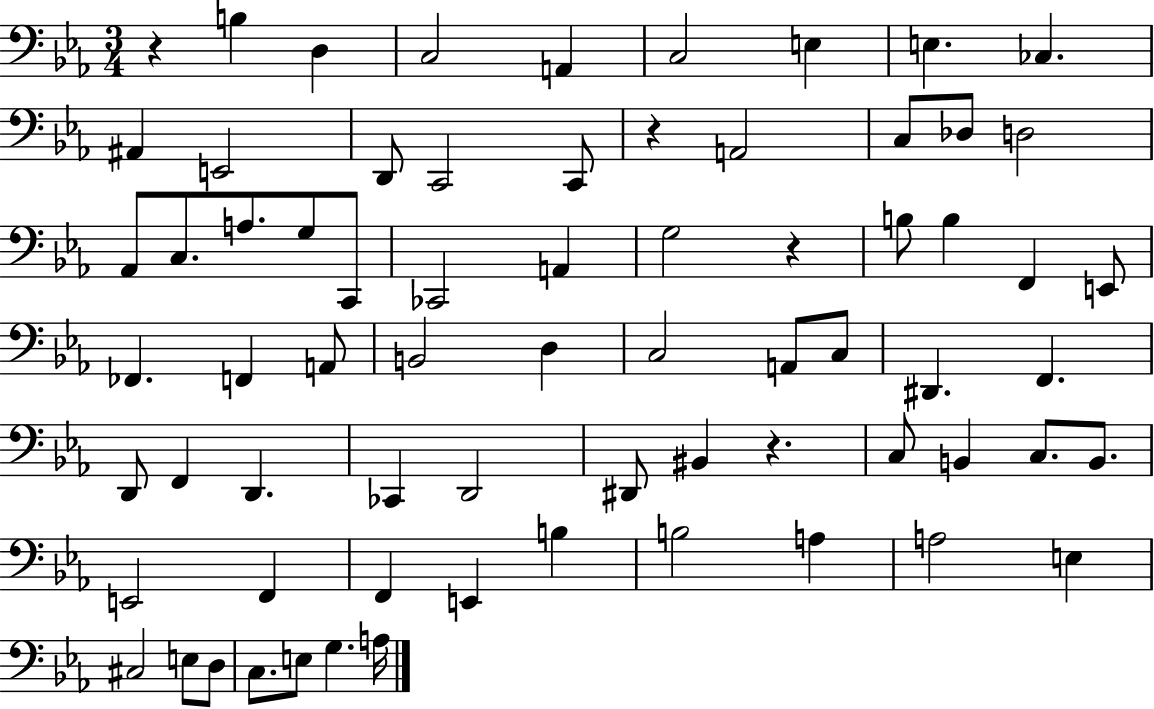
X:1
T:
M:3/4
L:1/8
K:Eb clef=bass
z2 =B,2 D,2 | C,4 =A,,2 | C,4 =E,2 | =E,3 _C,3 |
^A,,2 =E,,4 | D,, C,,4 C,, | z2 =A,,4 | C, _D, =D,4 |
A,, C,3/2 =A,3/2 G, C,, | _C,,4 =A,,2 | G,4 z2 | =B, =B,2 F,,2 =E,, |
_F,,3 =F,,2 =A,, | =B,,4 D,2 | C,4 =A,, C, | ^D,,3 F,,3 |
D,, F,,2 D,,3 | _C,,2 D,,4 | ^D,, ^B,,2 z3 | C, =B,,2 C,3/2 =B,,3/2 |
=E,,4 F,,2 | F,,2 =E,,2 =B,2 | =B,4 =A,2 | =A,4 =E,2 |
^C,4 =E, D, | C,3/2 =E, G,3 =A,/2 |]